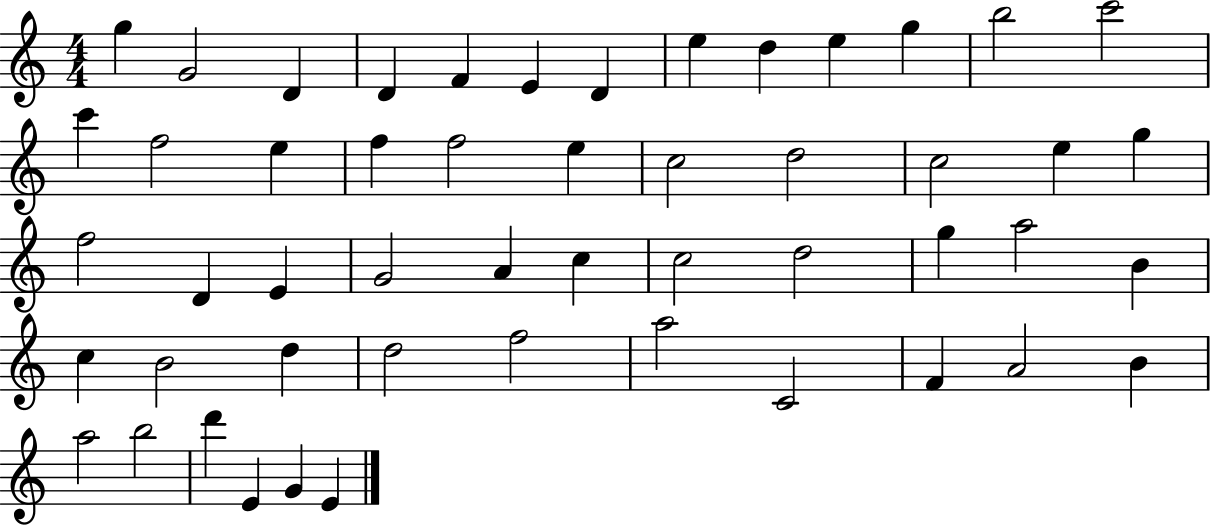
X:1
T:
M:4/4
L:1/8
K:C
g2 G4 D2 | D2 F2 E2 D2 | e2 d2 e2 g2 | b4 c'4 |
c'2 f4 e2 | f2 f4 e2 | c4 d4 | c4 e2 g2 |
f4 D2 E2 | G4 A2 c2 | c4 d4 | g2 a4 B2 |
c2 B4 d2 | d4 f4 | a4 C4 | F2 A4 B2 |
a4 b4 | d'2 E2 G2 E2 |]